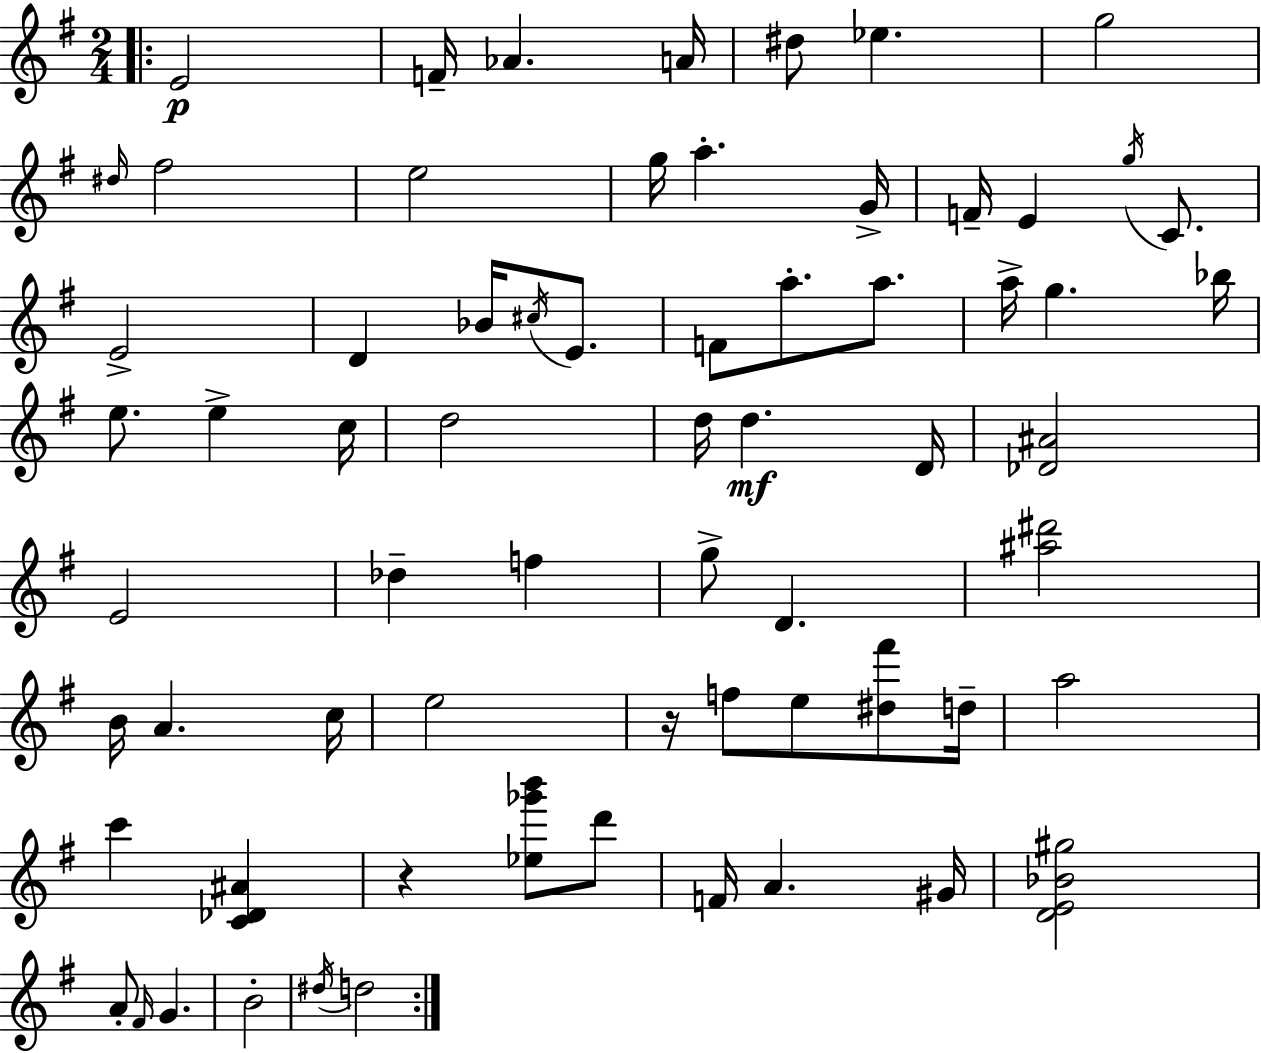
{
  \clef treble
  \numericTimeSignature
  \time 2/4
  \key e \minor
  \repeat volta 2 { \bar ".|:" e'2\p | f'16-- aes'4. a'16 | dis''8 ees''4. | g''2 | \break \grace { dis''16 } fis''2 | e''2 | g''16 a''4.-. g'16-> | f'16-- e'4 \acciaccatura { g''16 } c'8. | \break e'2-> | d'4 bes'16 \acciaccatura { cis''16 } e'8. | f'8 a''8.-. a''8. | a''16-> g''4. bes''16 | \break e''8. e''4-> c''16 | d''2 | d''16 d''4.\mf d'16 | <des' ais'>2 | \break e'2 | des''4-- f''4 | g''8-> d'4. | <ais'' dis'''>2 | \break b'16 a'4. c''16 | e''2 | r16 f''8 e''8 <dis'' fis'''>8 d''16-- | a''2 | \break c'''4 <c' des' ais'>4 | r4 <ees'' ges''' b'''>8 d'''8 | f'16 a'4. gis'16 | <d' e' bes' gis''>2 | \break a'8-. \grace { fis'16 } g'4. | b'2-. | \acciaccatura { dis''16 } d''2 | }
}